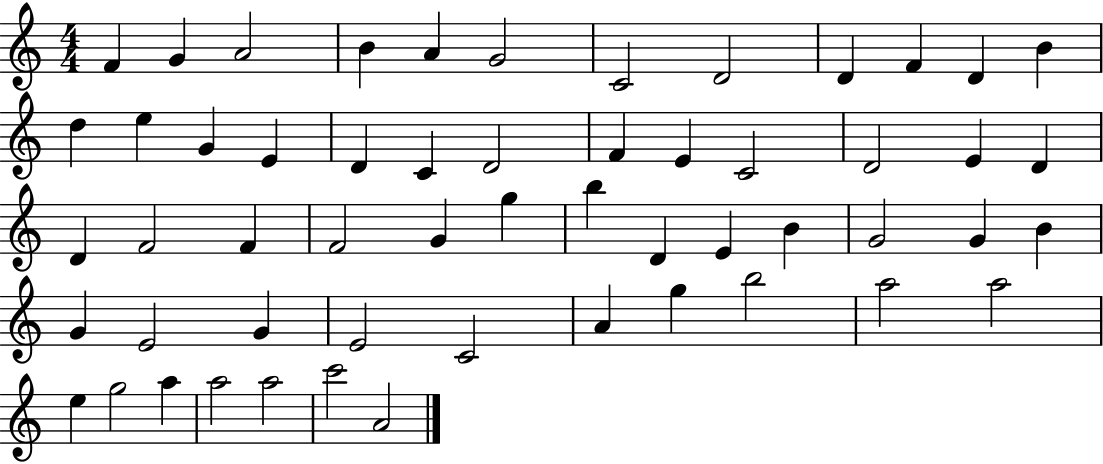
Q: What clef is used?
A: treble